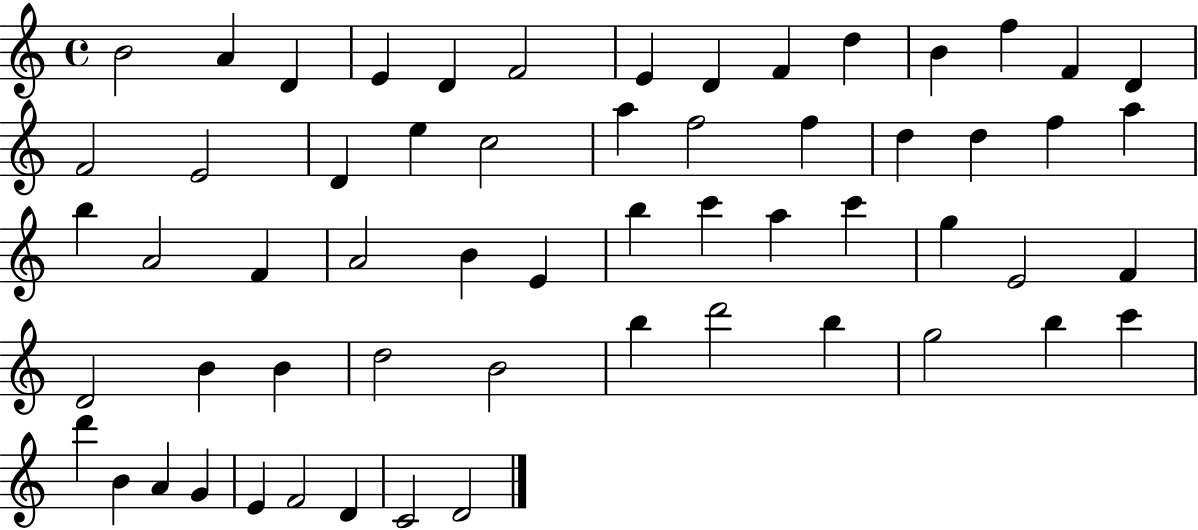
B4/h A4/q D4/q E4/q D4/q F4/h E4/q D4/q F4/q D5/q B4/q F5/q F4/q D4/q F4/h E4/h D4/q E5/q C5/h A5/q F5/h F5/q D5/q D5/q F5/q A5/q B5/q A4/h F4/q A4/h B4/q E4/q B5/q C6/q A5/q C6/q G5/q E4/h F4/q D4/h B4/q B4/q D5/h B4/h B5/q D6/h B5/q G5/h B5/q C6/q D6/q B4/q A4/q G4/q E4/q F4/h D4/q C4/h D4/h